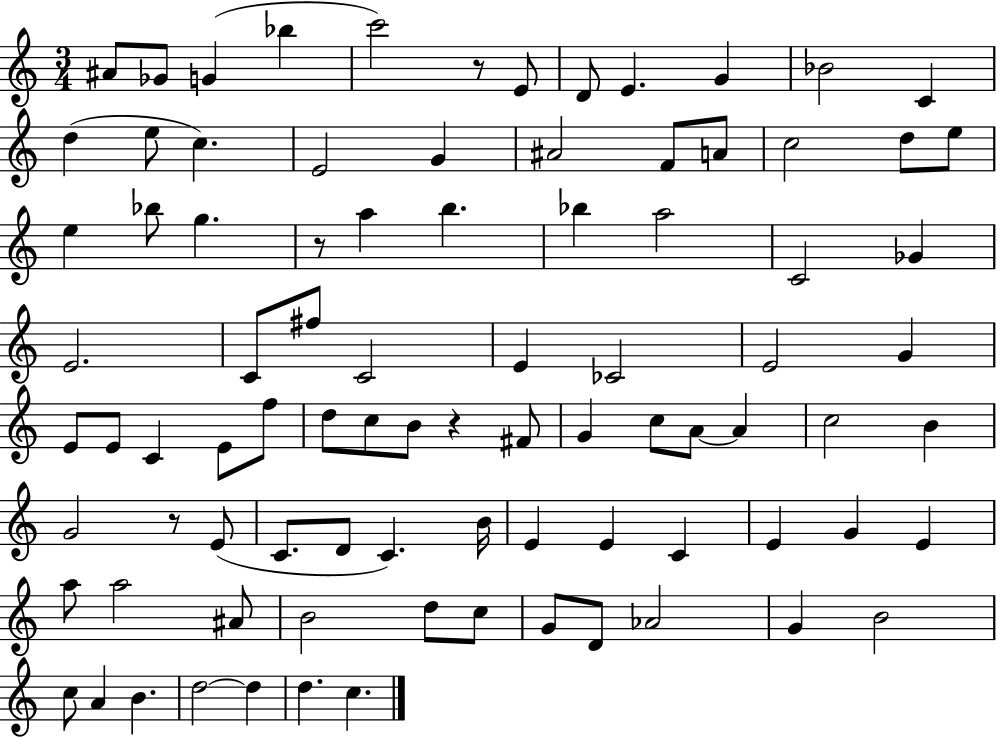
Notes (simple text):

A#4/e Gb4/e G4/q Bb5/q C6/h R/e E4/e D4/e E4/q. G4/q Bb4/h C4/q D5/q E5/e C5/q. E4/h G4/q A#4/h F4/e A4/e C5/h D5/e E5/e E5/q Bb5/e G5/q. R/e A5/q B5/q. Bb5/q A5/h C4/h Gb4/q E4/h. C4/e F#5/e C4/h E4/q Cb4/h E4/h G4/q E4/e E4/e C4/q E4/e F5/e D5/e C5/e B4/e R/q F#4/e G4/q C5/e A4/e A4/q C5/h B4/q G4/h R/e E4/e C4/e. D4/e C4/q. B4/s E4/q E4/q C4/q E4/q G4/q E4/q A5/e A5/h A#4/e B4/h D5/e C5/e G4/e D4/e Ab4/h G4/q B4/h C5/e A4/q B4/q. D5/h D5/q D5/q. C5/q.